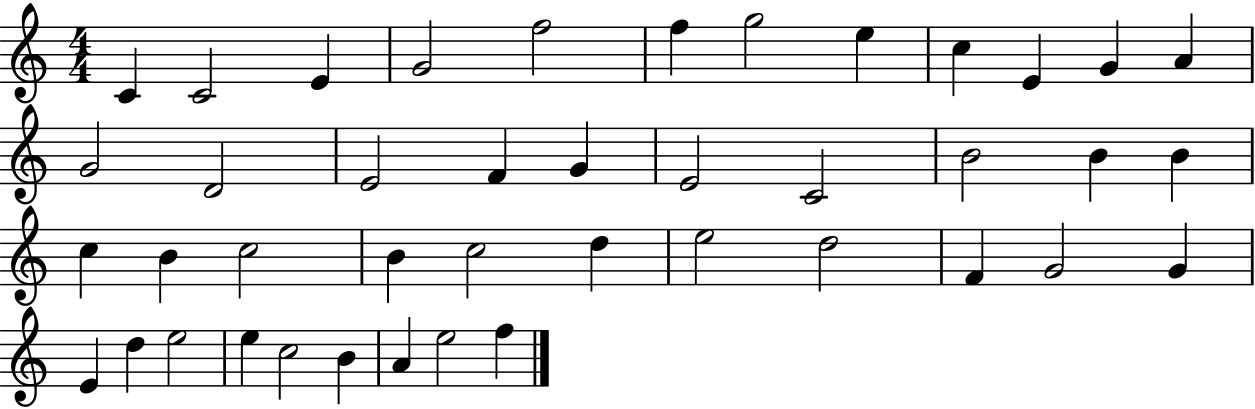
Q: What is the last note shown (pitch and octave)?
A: F5